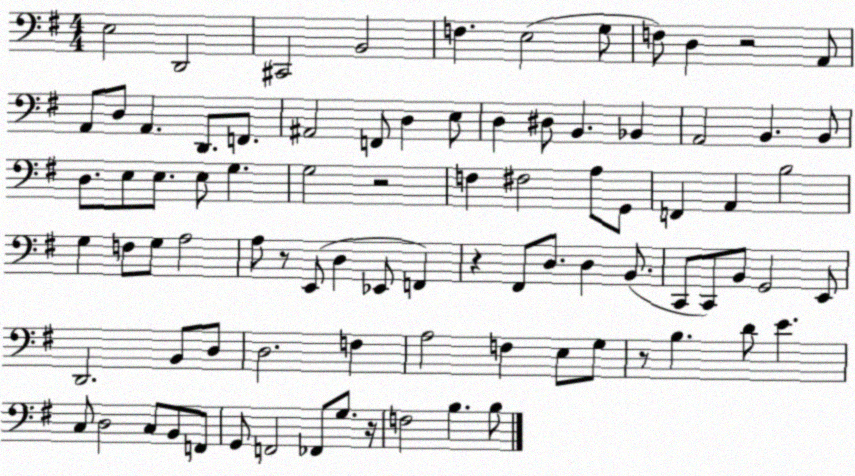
X:1
T:
M:4/4
L:1/8
K:G clef=bass
E,4 D,,4 | ^C,,4 B,,4 | =F,3 (E,4 G, | =F,) D,2 z4 A,, |
A,, D, A,,3 D,,3/2 =F,,3/2 | ^A,,4 =F,, D,2 E, | D,2 ^D, B,,3 _B,,2 | A,,4 B,,3 B,, |
D,3/2 E, E,3/2 E, G,3 | G,4 z4 | =F,2 ^F,4 A, G,, | =F,,2 A,,2 B,4 |
G,2 =F, G, A,4 | A, z (E,, D,2 _E,, =F,,2) | z2 F,, D,3/2 D,2 (B,,3/2 | C,, C,,) B,, G,,4 E,, |
D,,6 B,, D, | D,6 =F,2 | A,4 =F,2 E, G, | z B,3 D E3 |
C, D,4 C, B,, =F,, | G,, =F,,4 _F,, G,3/2 z/2 | =F,4 B,3 B, |]